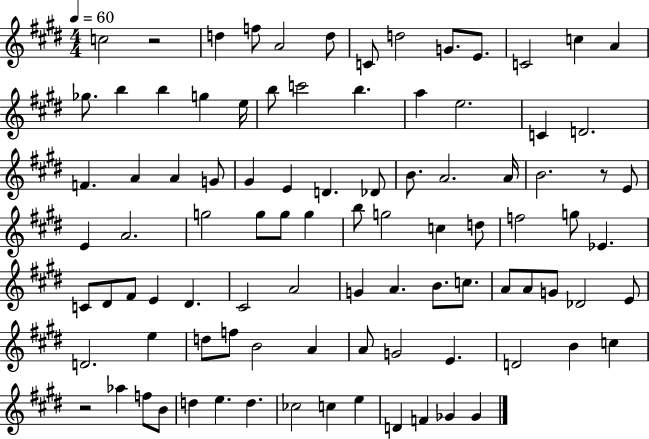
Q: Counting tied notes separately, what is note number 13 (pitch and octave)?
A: Gb5